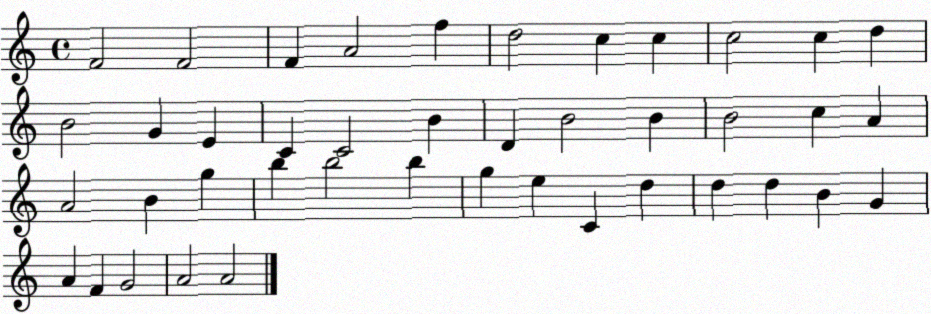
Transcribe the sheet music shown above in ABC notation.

X:1
T:
M:C
L:1/8
K:C
F4 F4 | F2 A4 f2 | d4 c2 c2 | c4 c2 d2 |
B4 G2 E2 | C2 C4 B2 | D2 B4 B2 | B4 c2 A2 |
A4 B2 g2 | b2 b4 b2 | g2 e2 C2 d2 | d2 d2 B2 G2 |
A2 F2 G4 | A4 A4 |]